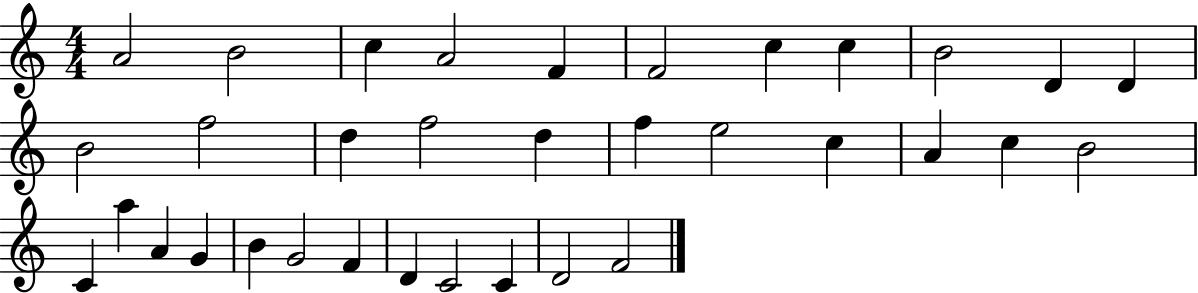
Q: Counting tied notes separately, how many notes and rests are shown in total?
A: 34